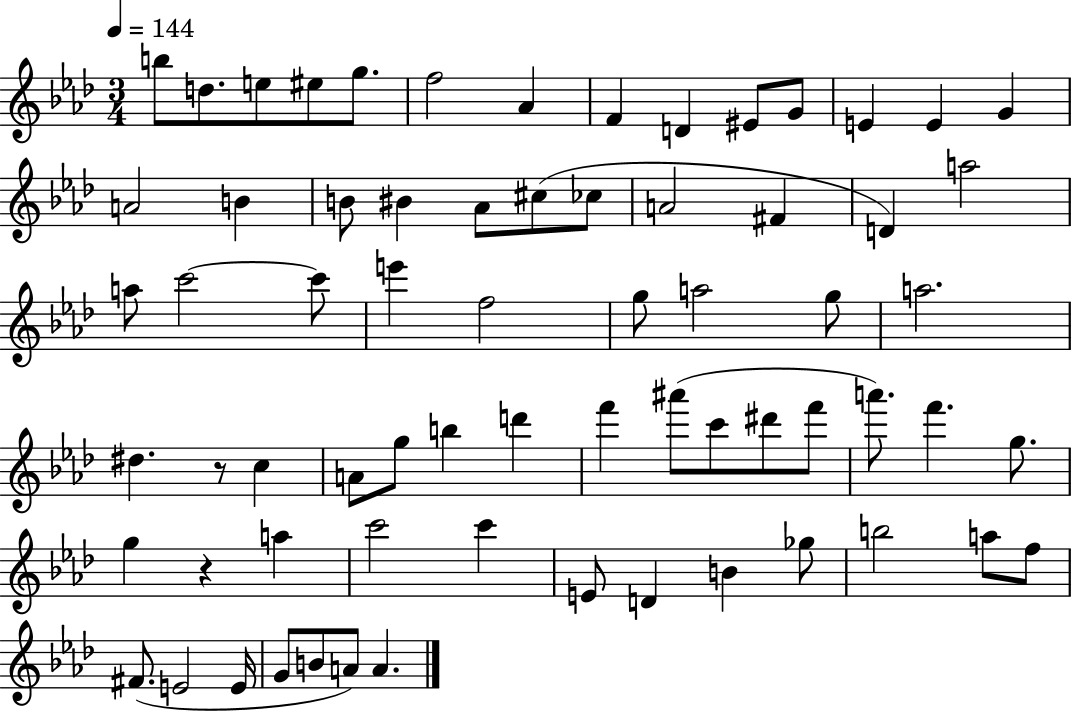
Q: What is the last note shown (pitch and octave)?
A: A4